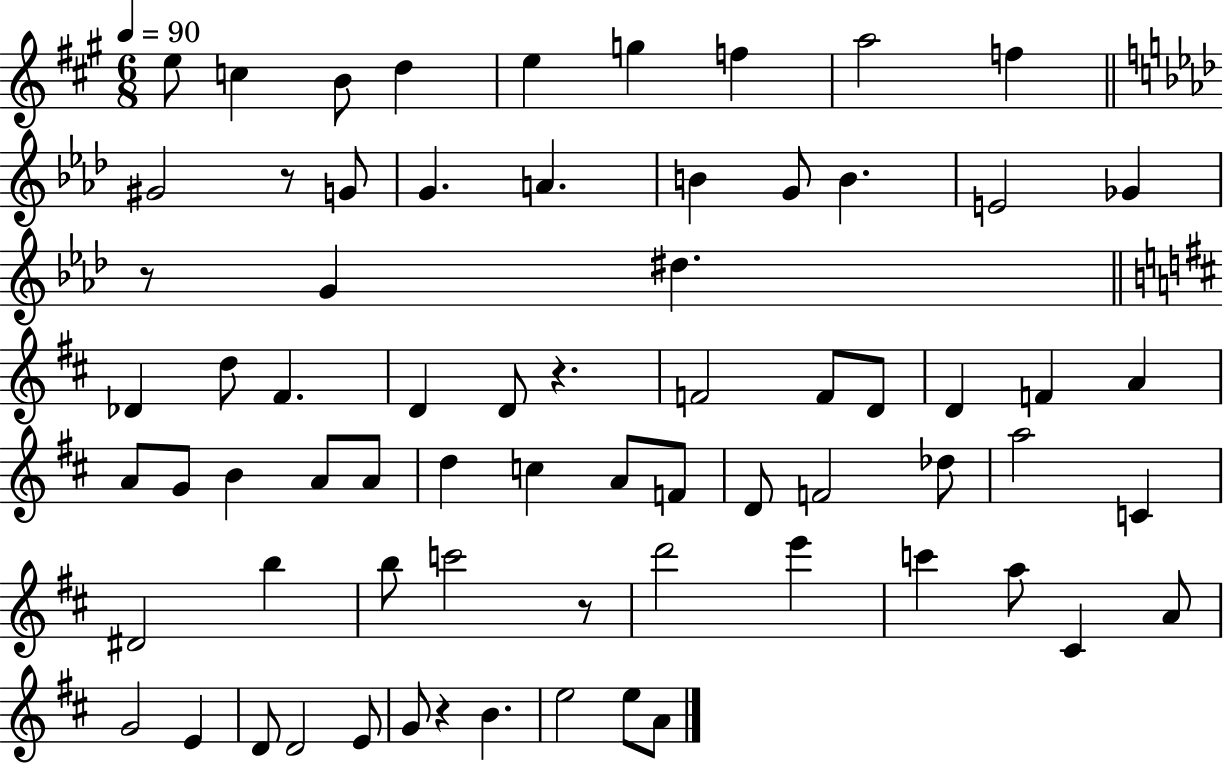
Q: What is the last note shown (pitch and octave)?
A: A4